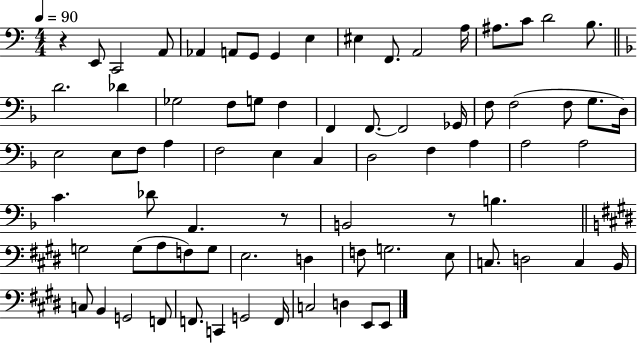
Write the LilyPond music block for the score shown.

{
  \clef bass
  \numericTimeSignature
  \time 4/4
  \key c \major
  \tempo 4 = 90
  r4 e,8 c,2 a,8 | aes,4 a,8 g,8 g,4 e4 | eis4 f,8. a,2 a16 | ais8. c'8 d'2 b8. | \break \bar "||" \break \key f \major d'2. des'4 | ges2 f8 g8 f4 | f,4 f,8.~ f,2 ges,16 | f8 f2( f8 g8. d16) | \break e2 e8 f8 a4 | f2 e4 c4 | d2 f4 a4 | a2 a2 | \break c'4. des'8 a,4. r8 | b,2 r8 b4. | \bar "||" \break \key e \major g2 g8( a8 f8) g8 | e2. d4 | f8 g2. e8 | c8. d2 c4 b,16 | \break c8 b,4 g,2 f,8 | f,8. c,4 g,2 f,16 | c2 d4 e,8 e,8 | \bar "|."
}